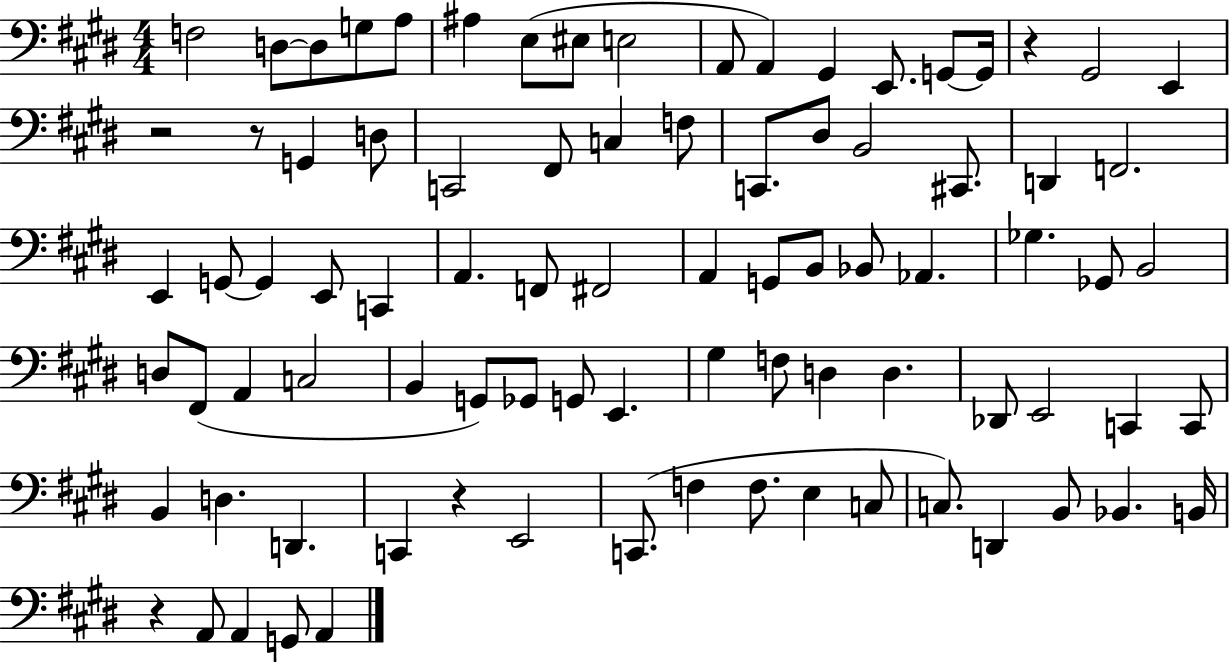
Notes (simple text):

F3/h D3/e D3/e G3/e A3/e A#3/q E3/e E#3/e E3/h A2/e A2/q G#2/q E2/e. G2/e G2/s R/q G#2/h E2/q R/h R/e G2/q D3/e C2/h F#2/e C3/q F3/e C2/e. D#3/e B2/h C#2/e. D2/q F2/h. E2/q G2/e G2/q E2/e C2/q A2/q. F2/e F#2/h A2/q G2/e B2/e Bb2/e Ab2/q. Gb3/q. Gb2/e B2/h D3/e F#2/e A2/q C3/h B2/q G2/e Gb2/e G2/e E2/q. G#3/q F3/e D3/q D3/q. Db2/e E2/h C2/q C2/e B2/q D3/q. D2/q. C2/q R/q E2/h C2/e. F3/q F3/e. E3/q C3/e C3/e. D2/q B2/e Bb2/q. B2/s R/q A2/e A2/q G2/e A2/q